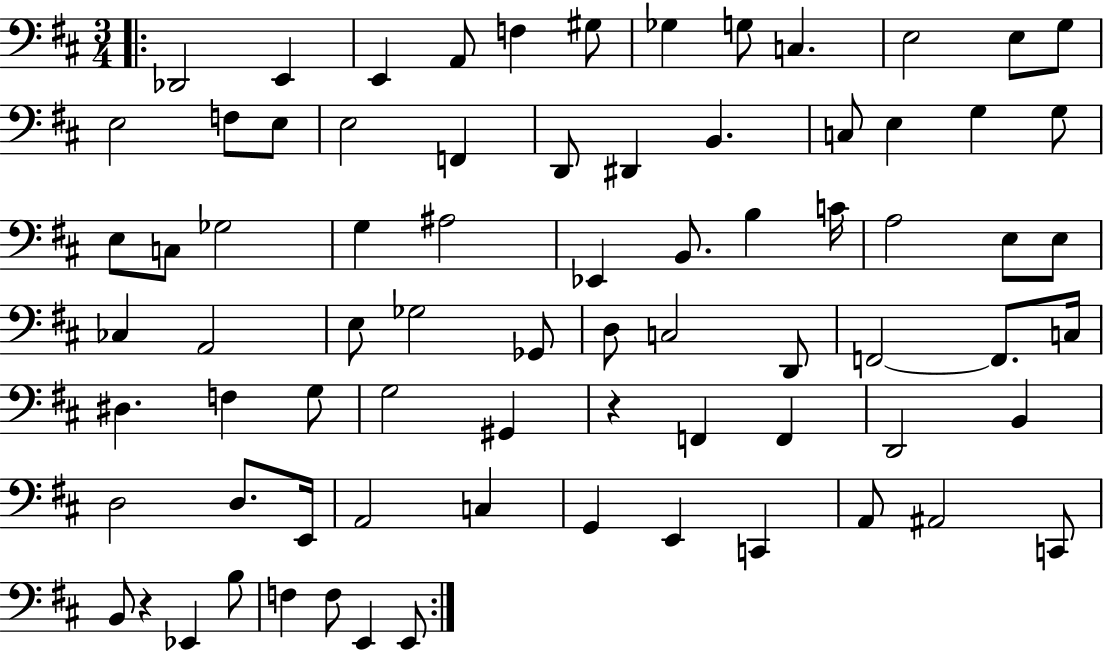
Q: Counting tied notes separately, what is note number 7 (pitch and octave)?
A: Gb3